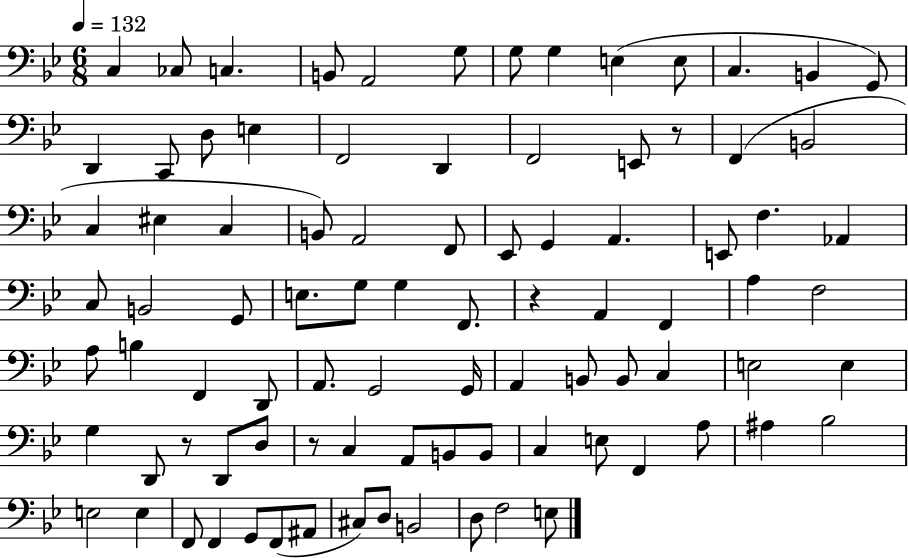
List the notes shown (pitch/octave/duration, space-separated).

C3/q Cb3/e C3/q. B2/e A2/h G3/e G3/e G3/q E3/q E3/e C3/q. B2/q G2/e D2/q C2/e D3/e E3/q F2/h D2/q F2/h E2/e R/e F2/q B2/h C3/q E#3/q C3/q B2/e A2/h F2/e Eb2/e G2/q A2/q. E2/e F3/q. Ab2/q C3/e B2/h G2/e E3/e. G3/e G3/q F2/e. R/q A2/q F2/q A3/q F3/h A3/e B3/q F2/q D2/e A2/e. G2/h G2/s A2/q B2/e B2/e C3/q E3/h E3/q G3/q D2/e R/e D2/e D3/e R/e C3/q A2/e B2/e B2/e C3/q E3/e F2/q A3/e A#3/q Bb3/h E3/h E3/q F2/e F2/q G2/e F2/e A#2/e C#3/e D3/e B2/h D3/e F3/h E3/e